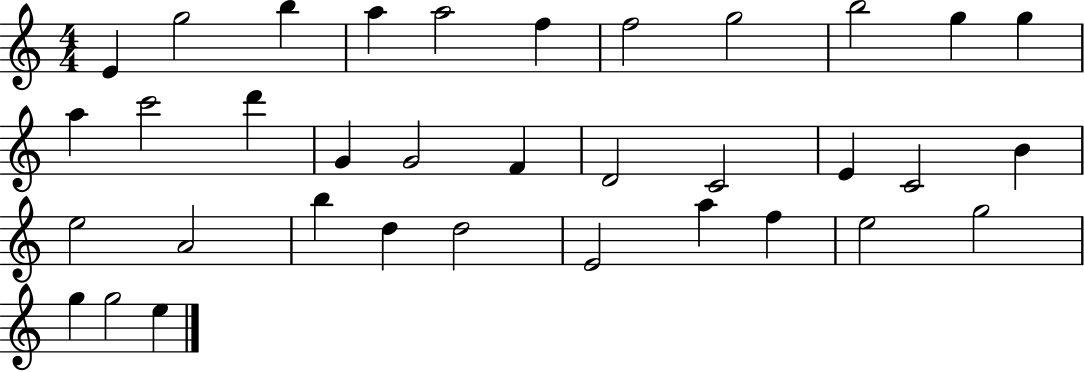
E4/q G5/h B5/q A5/q A5/h F5/q F5/h G5/h B5/h G5/q G5/q A5/q C6/h D6/q G4/q G4/h F4/q D4/h C4/h E4/q C4/h B4/q E5/h A4/h B5/q D5/q D5/h E4/h A5/q F5/q E5/h G5/h G5/q G5/h E5/q